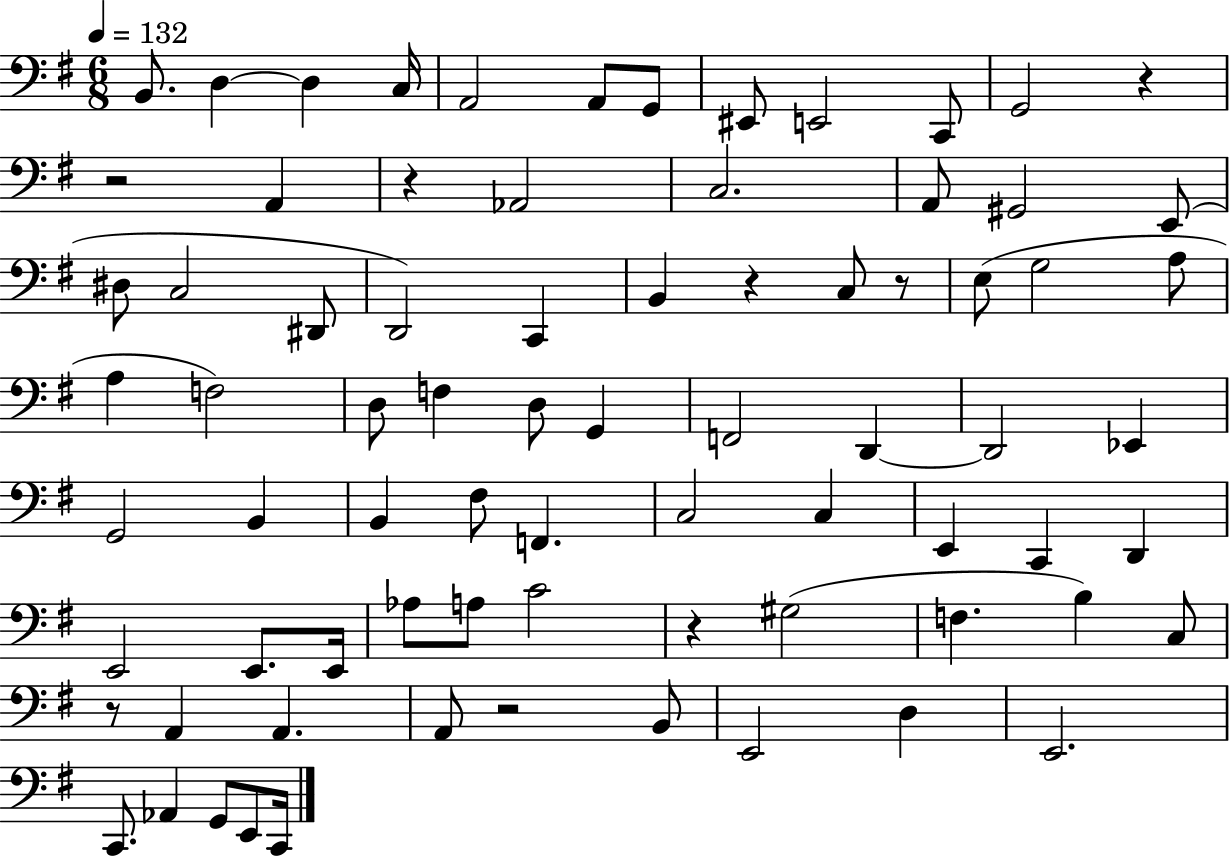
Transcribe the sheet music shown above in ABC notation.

X:1
T:
M:6/8
L:1/8
Q:1/4=132
K:G clef=bass
B,,3/2 D,2- D,2 C,/2 | A,,4 A,, G,, | ^E,, =E,,4 C,, | G,,4 z2 |
z4 A,,2 | z2 _A,,4 | C,6 | A,, ^G,,4 (E,, |
^D, C,4 ^D,, | D,,4) C,,2 | B,,2 z2 C, z | (E, G,4 A, |
A,2 =F,4) | D, =F,2 D, G,,2 | =F,,4 D,,2- | D,,4 _E,,2 |
G,,4 B,,2 | B,,2 F, =F,,3 | C,4 C,2 | E,,2 C,,2 D,,2 |
E,,4 E,,3/2 E,,/2 | _A, =A, C4 | z2 (^G,4 | =F,3 B,2) C, |
z A,,2 A,,3 | A,, z4 B,, | E,,4 D,2 | E,,6 |
C,,3/2 _A,,2 G,, E,, C,,/2 |]